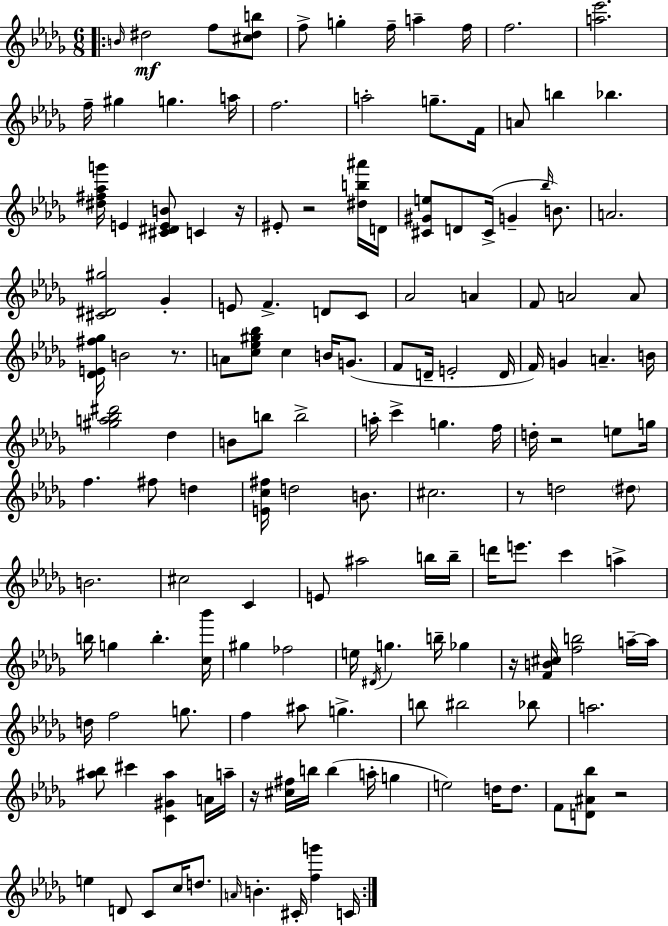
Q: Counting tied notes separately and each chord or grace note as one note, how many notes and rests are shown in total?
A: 152